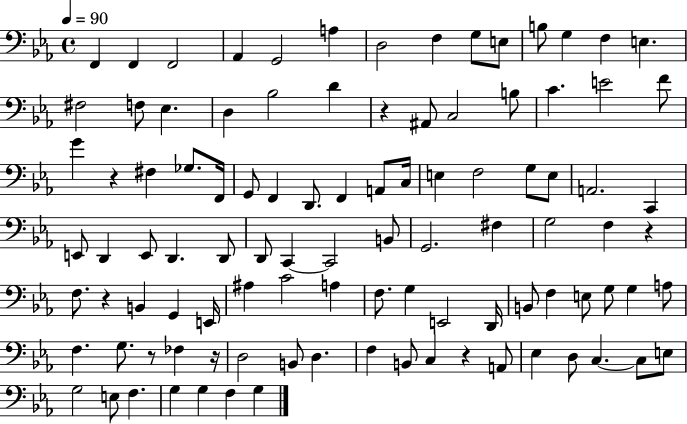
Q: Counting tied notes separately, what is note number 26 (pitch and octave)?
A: F4